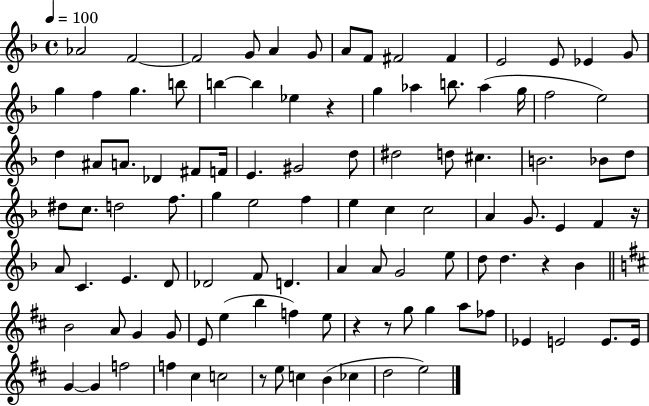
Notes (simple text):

Ab4/h F4/h F4/h G4/e A4/q G4/e A4/e F4/e F#4/h F#4/q E4/h E4/e Eb4/q G4/e G5/q F5/q G5/q. B5/e B5/q B5/q Eb5/q R/q G5/q Ab5/q B5/e. Ab5/q G5/s F5/h E5/h D5/q A#4/e A4/e. Db4/q F#4/e F4/s E4/q. G#4/h D5/e D#5/h D5/e C#5/q. B4/h. Bb4/e D5/e D#5/e C5/e. D5/h F5/e. G5/q E5/h F5/q E5/q C5/q C5/h A4/q G4/e. E4/q F4/q R/s A4/e C4/q. E4/q. D4/e Db4/h F4/e D4/q. A4/q A4/e G4/h E5/e D5/e D5/q. R/q Bb4/q B4/h A4/e G4/q G4/e E4/e E5/q B5/q F5/q E5/e R/q R/e G5/e G5/q A5/e Fb5/e Eb4/q E4/h E4/e. E4/s G4/q G4/q F5/h F5/q C#5/q C5/h R/e E5/e C5/q B4/q Cb5/q D5/h E5/h